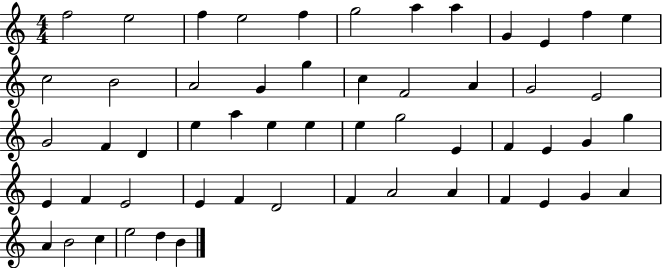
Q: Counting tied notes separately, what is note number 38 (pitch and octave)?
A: F4